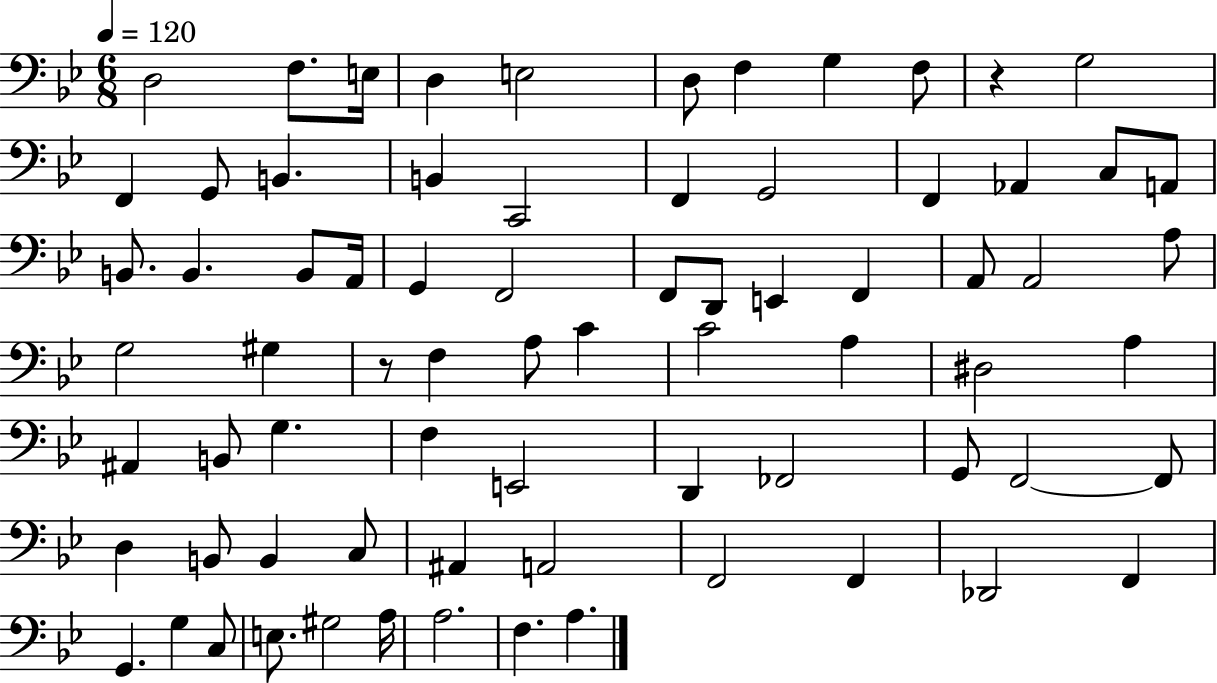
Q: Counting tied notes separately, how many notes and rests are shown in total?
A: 74